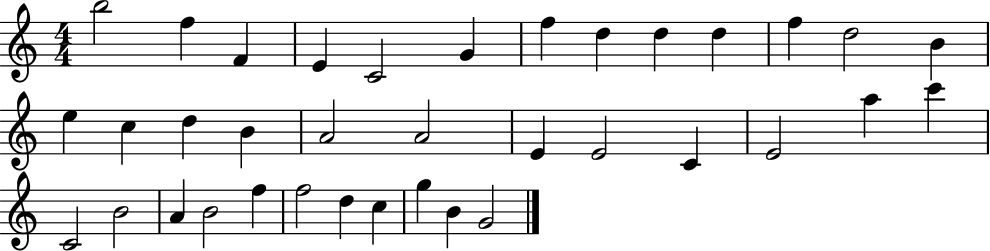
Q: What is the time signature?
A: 4/4